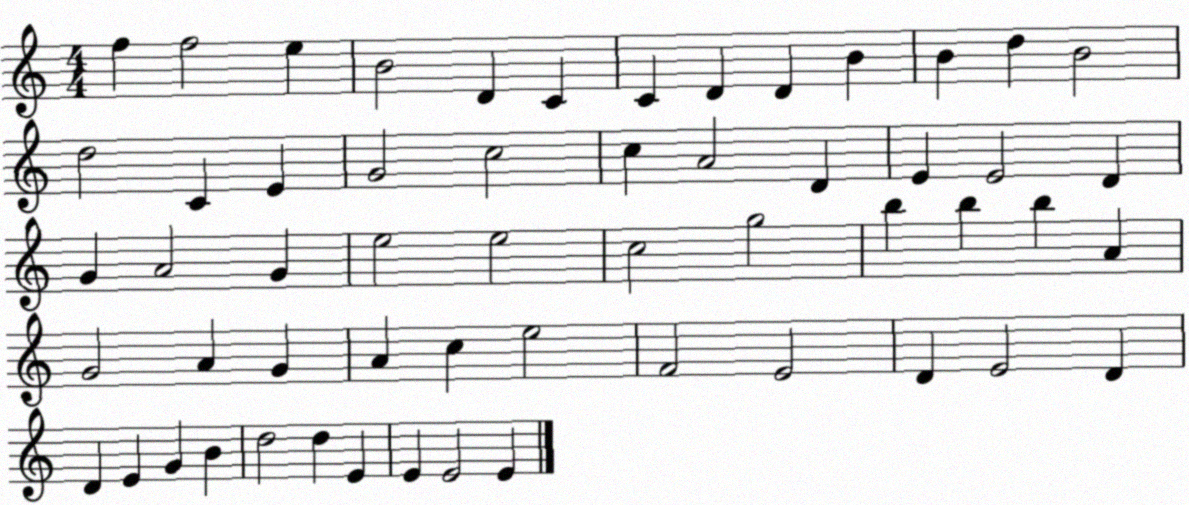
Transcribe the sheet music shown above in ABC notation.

X:1
T:
M:4/4
L:1/8
K:C
f2 f4 e2 | B4 D2 C2 | C2 D2 D2 B2 | B2 d2 B4 |
d4 C2 E2 | G4 c4 | c2 A4 D2 | E2 E4 D2 |
G2 A4 G2 | e4 e4 | c4 g4 | b2 b2 b2 A2 |
G4 A2 G2 | A2 c2 e4 | F4 E4 | D2 E4 D2 |
D2 E2 G2 B2 | d4 d2 E2 | E2 E4 E2 |]